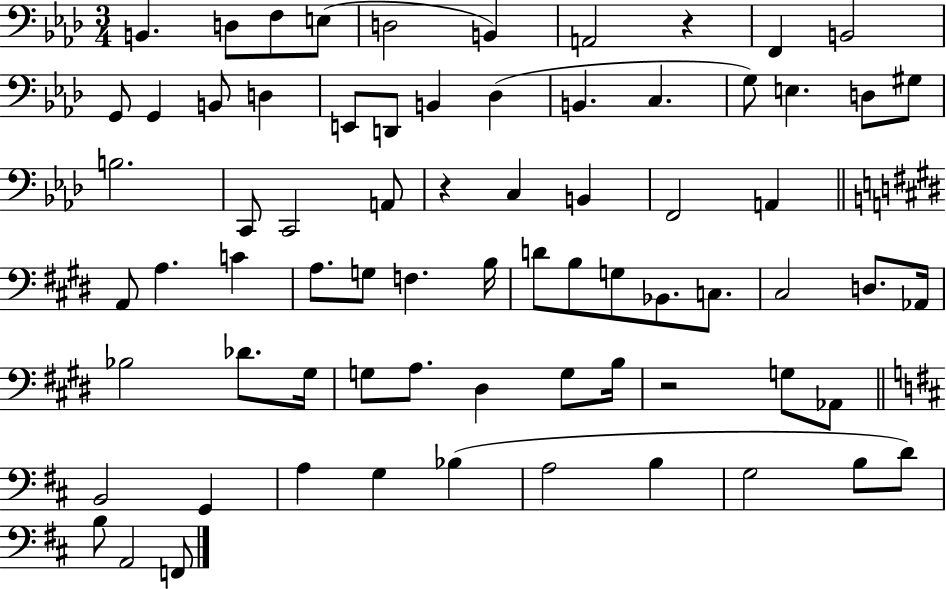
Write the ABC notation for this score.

X:1
T:
M:3/4
L:1/8
K:Ab clef=bass
=B,,3 =D, F, (=E, | =D,4 =B,,2) | =A,,4 z2 | F,,2 =B,,4 |
G,, G,,2 =B,, =D,2 | =E,, =D,, =B,,2 (_D,2 | =B,,3 C,3 | G,) =E,3 =D, ^G, |
=B,6 | C,, C,,4 =A,, | z2 C,2 =B,,2 | F,,4 =A,,2 ||
K:E clef=bass
A,, A,3 =C2 | A,3/2 =G, =F,3 B,/2 | =D B, =G, _B,,3/2 =C,3/2 | C,4 =D,3/2 _A,,/2 |
_B,4 _D3/2 G,/2 | =G, A,3/2 D,2 =G, B,/2 | z4 =G, _A,, ||
K:D clef=bass
B,,4 G,,2 | A,2 G,2 (_B,2 | A,4 B,2 | G,4 B, D) |
B, A,,4 =F,, |]